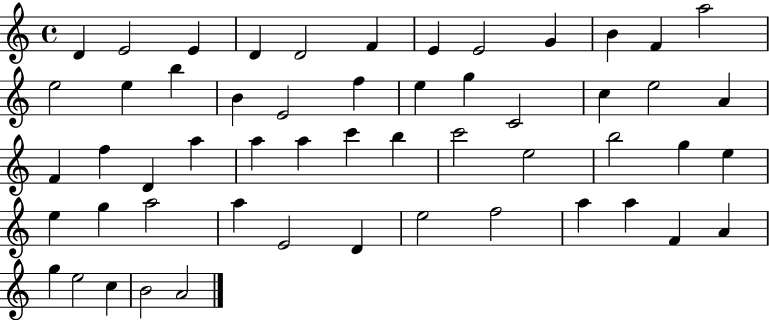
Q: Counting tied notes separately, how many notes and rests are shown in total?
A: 54